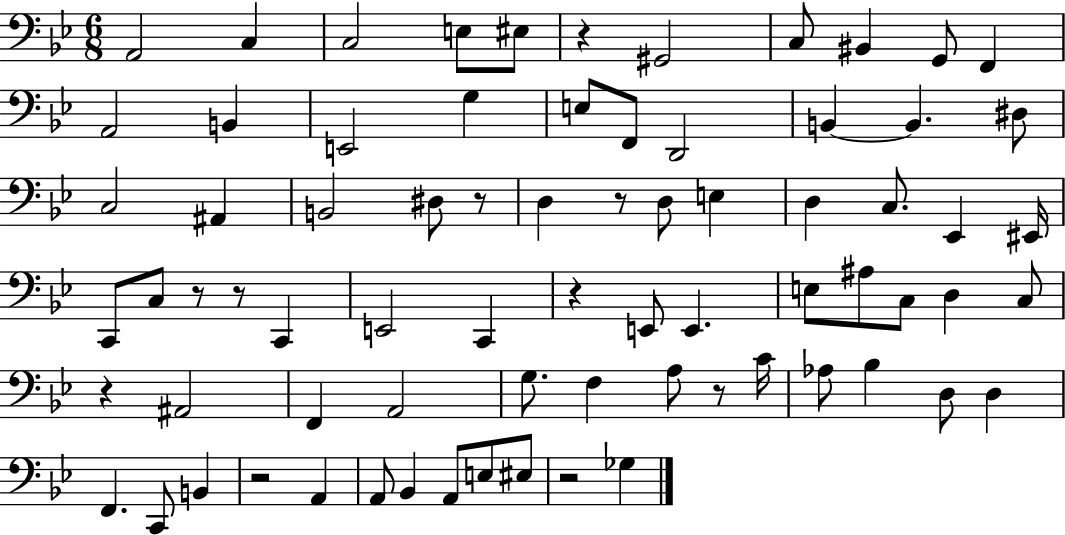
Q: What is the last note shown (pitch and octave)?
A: Gb3